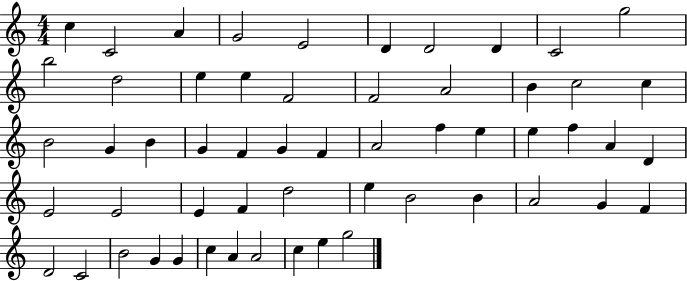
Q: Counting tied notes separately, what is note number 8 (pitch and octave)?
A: D4